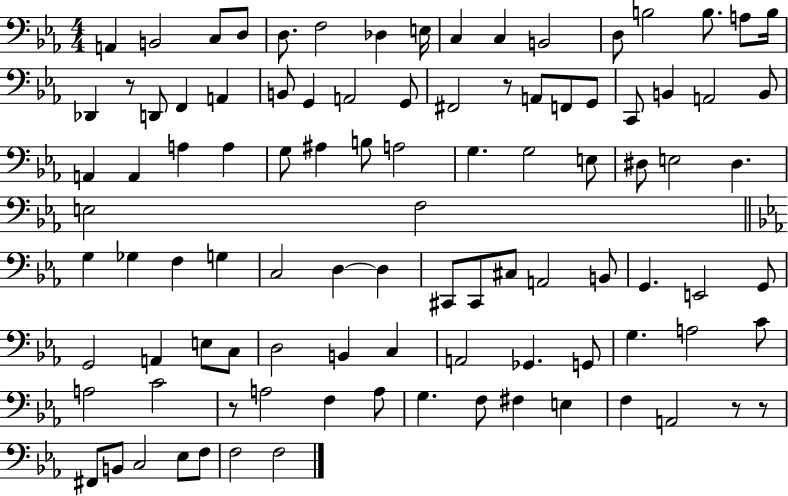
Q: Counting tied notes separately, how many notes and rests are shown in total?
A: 99